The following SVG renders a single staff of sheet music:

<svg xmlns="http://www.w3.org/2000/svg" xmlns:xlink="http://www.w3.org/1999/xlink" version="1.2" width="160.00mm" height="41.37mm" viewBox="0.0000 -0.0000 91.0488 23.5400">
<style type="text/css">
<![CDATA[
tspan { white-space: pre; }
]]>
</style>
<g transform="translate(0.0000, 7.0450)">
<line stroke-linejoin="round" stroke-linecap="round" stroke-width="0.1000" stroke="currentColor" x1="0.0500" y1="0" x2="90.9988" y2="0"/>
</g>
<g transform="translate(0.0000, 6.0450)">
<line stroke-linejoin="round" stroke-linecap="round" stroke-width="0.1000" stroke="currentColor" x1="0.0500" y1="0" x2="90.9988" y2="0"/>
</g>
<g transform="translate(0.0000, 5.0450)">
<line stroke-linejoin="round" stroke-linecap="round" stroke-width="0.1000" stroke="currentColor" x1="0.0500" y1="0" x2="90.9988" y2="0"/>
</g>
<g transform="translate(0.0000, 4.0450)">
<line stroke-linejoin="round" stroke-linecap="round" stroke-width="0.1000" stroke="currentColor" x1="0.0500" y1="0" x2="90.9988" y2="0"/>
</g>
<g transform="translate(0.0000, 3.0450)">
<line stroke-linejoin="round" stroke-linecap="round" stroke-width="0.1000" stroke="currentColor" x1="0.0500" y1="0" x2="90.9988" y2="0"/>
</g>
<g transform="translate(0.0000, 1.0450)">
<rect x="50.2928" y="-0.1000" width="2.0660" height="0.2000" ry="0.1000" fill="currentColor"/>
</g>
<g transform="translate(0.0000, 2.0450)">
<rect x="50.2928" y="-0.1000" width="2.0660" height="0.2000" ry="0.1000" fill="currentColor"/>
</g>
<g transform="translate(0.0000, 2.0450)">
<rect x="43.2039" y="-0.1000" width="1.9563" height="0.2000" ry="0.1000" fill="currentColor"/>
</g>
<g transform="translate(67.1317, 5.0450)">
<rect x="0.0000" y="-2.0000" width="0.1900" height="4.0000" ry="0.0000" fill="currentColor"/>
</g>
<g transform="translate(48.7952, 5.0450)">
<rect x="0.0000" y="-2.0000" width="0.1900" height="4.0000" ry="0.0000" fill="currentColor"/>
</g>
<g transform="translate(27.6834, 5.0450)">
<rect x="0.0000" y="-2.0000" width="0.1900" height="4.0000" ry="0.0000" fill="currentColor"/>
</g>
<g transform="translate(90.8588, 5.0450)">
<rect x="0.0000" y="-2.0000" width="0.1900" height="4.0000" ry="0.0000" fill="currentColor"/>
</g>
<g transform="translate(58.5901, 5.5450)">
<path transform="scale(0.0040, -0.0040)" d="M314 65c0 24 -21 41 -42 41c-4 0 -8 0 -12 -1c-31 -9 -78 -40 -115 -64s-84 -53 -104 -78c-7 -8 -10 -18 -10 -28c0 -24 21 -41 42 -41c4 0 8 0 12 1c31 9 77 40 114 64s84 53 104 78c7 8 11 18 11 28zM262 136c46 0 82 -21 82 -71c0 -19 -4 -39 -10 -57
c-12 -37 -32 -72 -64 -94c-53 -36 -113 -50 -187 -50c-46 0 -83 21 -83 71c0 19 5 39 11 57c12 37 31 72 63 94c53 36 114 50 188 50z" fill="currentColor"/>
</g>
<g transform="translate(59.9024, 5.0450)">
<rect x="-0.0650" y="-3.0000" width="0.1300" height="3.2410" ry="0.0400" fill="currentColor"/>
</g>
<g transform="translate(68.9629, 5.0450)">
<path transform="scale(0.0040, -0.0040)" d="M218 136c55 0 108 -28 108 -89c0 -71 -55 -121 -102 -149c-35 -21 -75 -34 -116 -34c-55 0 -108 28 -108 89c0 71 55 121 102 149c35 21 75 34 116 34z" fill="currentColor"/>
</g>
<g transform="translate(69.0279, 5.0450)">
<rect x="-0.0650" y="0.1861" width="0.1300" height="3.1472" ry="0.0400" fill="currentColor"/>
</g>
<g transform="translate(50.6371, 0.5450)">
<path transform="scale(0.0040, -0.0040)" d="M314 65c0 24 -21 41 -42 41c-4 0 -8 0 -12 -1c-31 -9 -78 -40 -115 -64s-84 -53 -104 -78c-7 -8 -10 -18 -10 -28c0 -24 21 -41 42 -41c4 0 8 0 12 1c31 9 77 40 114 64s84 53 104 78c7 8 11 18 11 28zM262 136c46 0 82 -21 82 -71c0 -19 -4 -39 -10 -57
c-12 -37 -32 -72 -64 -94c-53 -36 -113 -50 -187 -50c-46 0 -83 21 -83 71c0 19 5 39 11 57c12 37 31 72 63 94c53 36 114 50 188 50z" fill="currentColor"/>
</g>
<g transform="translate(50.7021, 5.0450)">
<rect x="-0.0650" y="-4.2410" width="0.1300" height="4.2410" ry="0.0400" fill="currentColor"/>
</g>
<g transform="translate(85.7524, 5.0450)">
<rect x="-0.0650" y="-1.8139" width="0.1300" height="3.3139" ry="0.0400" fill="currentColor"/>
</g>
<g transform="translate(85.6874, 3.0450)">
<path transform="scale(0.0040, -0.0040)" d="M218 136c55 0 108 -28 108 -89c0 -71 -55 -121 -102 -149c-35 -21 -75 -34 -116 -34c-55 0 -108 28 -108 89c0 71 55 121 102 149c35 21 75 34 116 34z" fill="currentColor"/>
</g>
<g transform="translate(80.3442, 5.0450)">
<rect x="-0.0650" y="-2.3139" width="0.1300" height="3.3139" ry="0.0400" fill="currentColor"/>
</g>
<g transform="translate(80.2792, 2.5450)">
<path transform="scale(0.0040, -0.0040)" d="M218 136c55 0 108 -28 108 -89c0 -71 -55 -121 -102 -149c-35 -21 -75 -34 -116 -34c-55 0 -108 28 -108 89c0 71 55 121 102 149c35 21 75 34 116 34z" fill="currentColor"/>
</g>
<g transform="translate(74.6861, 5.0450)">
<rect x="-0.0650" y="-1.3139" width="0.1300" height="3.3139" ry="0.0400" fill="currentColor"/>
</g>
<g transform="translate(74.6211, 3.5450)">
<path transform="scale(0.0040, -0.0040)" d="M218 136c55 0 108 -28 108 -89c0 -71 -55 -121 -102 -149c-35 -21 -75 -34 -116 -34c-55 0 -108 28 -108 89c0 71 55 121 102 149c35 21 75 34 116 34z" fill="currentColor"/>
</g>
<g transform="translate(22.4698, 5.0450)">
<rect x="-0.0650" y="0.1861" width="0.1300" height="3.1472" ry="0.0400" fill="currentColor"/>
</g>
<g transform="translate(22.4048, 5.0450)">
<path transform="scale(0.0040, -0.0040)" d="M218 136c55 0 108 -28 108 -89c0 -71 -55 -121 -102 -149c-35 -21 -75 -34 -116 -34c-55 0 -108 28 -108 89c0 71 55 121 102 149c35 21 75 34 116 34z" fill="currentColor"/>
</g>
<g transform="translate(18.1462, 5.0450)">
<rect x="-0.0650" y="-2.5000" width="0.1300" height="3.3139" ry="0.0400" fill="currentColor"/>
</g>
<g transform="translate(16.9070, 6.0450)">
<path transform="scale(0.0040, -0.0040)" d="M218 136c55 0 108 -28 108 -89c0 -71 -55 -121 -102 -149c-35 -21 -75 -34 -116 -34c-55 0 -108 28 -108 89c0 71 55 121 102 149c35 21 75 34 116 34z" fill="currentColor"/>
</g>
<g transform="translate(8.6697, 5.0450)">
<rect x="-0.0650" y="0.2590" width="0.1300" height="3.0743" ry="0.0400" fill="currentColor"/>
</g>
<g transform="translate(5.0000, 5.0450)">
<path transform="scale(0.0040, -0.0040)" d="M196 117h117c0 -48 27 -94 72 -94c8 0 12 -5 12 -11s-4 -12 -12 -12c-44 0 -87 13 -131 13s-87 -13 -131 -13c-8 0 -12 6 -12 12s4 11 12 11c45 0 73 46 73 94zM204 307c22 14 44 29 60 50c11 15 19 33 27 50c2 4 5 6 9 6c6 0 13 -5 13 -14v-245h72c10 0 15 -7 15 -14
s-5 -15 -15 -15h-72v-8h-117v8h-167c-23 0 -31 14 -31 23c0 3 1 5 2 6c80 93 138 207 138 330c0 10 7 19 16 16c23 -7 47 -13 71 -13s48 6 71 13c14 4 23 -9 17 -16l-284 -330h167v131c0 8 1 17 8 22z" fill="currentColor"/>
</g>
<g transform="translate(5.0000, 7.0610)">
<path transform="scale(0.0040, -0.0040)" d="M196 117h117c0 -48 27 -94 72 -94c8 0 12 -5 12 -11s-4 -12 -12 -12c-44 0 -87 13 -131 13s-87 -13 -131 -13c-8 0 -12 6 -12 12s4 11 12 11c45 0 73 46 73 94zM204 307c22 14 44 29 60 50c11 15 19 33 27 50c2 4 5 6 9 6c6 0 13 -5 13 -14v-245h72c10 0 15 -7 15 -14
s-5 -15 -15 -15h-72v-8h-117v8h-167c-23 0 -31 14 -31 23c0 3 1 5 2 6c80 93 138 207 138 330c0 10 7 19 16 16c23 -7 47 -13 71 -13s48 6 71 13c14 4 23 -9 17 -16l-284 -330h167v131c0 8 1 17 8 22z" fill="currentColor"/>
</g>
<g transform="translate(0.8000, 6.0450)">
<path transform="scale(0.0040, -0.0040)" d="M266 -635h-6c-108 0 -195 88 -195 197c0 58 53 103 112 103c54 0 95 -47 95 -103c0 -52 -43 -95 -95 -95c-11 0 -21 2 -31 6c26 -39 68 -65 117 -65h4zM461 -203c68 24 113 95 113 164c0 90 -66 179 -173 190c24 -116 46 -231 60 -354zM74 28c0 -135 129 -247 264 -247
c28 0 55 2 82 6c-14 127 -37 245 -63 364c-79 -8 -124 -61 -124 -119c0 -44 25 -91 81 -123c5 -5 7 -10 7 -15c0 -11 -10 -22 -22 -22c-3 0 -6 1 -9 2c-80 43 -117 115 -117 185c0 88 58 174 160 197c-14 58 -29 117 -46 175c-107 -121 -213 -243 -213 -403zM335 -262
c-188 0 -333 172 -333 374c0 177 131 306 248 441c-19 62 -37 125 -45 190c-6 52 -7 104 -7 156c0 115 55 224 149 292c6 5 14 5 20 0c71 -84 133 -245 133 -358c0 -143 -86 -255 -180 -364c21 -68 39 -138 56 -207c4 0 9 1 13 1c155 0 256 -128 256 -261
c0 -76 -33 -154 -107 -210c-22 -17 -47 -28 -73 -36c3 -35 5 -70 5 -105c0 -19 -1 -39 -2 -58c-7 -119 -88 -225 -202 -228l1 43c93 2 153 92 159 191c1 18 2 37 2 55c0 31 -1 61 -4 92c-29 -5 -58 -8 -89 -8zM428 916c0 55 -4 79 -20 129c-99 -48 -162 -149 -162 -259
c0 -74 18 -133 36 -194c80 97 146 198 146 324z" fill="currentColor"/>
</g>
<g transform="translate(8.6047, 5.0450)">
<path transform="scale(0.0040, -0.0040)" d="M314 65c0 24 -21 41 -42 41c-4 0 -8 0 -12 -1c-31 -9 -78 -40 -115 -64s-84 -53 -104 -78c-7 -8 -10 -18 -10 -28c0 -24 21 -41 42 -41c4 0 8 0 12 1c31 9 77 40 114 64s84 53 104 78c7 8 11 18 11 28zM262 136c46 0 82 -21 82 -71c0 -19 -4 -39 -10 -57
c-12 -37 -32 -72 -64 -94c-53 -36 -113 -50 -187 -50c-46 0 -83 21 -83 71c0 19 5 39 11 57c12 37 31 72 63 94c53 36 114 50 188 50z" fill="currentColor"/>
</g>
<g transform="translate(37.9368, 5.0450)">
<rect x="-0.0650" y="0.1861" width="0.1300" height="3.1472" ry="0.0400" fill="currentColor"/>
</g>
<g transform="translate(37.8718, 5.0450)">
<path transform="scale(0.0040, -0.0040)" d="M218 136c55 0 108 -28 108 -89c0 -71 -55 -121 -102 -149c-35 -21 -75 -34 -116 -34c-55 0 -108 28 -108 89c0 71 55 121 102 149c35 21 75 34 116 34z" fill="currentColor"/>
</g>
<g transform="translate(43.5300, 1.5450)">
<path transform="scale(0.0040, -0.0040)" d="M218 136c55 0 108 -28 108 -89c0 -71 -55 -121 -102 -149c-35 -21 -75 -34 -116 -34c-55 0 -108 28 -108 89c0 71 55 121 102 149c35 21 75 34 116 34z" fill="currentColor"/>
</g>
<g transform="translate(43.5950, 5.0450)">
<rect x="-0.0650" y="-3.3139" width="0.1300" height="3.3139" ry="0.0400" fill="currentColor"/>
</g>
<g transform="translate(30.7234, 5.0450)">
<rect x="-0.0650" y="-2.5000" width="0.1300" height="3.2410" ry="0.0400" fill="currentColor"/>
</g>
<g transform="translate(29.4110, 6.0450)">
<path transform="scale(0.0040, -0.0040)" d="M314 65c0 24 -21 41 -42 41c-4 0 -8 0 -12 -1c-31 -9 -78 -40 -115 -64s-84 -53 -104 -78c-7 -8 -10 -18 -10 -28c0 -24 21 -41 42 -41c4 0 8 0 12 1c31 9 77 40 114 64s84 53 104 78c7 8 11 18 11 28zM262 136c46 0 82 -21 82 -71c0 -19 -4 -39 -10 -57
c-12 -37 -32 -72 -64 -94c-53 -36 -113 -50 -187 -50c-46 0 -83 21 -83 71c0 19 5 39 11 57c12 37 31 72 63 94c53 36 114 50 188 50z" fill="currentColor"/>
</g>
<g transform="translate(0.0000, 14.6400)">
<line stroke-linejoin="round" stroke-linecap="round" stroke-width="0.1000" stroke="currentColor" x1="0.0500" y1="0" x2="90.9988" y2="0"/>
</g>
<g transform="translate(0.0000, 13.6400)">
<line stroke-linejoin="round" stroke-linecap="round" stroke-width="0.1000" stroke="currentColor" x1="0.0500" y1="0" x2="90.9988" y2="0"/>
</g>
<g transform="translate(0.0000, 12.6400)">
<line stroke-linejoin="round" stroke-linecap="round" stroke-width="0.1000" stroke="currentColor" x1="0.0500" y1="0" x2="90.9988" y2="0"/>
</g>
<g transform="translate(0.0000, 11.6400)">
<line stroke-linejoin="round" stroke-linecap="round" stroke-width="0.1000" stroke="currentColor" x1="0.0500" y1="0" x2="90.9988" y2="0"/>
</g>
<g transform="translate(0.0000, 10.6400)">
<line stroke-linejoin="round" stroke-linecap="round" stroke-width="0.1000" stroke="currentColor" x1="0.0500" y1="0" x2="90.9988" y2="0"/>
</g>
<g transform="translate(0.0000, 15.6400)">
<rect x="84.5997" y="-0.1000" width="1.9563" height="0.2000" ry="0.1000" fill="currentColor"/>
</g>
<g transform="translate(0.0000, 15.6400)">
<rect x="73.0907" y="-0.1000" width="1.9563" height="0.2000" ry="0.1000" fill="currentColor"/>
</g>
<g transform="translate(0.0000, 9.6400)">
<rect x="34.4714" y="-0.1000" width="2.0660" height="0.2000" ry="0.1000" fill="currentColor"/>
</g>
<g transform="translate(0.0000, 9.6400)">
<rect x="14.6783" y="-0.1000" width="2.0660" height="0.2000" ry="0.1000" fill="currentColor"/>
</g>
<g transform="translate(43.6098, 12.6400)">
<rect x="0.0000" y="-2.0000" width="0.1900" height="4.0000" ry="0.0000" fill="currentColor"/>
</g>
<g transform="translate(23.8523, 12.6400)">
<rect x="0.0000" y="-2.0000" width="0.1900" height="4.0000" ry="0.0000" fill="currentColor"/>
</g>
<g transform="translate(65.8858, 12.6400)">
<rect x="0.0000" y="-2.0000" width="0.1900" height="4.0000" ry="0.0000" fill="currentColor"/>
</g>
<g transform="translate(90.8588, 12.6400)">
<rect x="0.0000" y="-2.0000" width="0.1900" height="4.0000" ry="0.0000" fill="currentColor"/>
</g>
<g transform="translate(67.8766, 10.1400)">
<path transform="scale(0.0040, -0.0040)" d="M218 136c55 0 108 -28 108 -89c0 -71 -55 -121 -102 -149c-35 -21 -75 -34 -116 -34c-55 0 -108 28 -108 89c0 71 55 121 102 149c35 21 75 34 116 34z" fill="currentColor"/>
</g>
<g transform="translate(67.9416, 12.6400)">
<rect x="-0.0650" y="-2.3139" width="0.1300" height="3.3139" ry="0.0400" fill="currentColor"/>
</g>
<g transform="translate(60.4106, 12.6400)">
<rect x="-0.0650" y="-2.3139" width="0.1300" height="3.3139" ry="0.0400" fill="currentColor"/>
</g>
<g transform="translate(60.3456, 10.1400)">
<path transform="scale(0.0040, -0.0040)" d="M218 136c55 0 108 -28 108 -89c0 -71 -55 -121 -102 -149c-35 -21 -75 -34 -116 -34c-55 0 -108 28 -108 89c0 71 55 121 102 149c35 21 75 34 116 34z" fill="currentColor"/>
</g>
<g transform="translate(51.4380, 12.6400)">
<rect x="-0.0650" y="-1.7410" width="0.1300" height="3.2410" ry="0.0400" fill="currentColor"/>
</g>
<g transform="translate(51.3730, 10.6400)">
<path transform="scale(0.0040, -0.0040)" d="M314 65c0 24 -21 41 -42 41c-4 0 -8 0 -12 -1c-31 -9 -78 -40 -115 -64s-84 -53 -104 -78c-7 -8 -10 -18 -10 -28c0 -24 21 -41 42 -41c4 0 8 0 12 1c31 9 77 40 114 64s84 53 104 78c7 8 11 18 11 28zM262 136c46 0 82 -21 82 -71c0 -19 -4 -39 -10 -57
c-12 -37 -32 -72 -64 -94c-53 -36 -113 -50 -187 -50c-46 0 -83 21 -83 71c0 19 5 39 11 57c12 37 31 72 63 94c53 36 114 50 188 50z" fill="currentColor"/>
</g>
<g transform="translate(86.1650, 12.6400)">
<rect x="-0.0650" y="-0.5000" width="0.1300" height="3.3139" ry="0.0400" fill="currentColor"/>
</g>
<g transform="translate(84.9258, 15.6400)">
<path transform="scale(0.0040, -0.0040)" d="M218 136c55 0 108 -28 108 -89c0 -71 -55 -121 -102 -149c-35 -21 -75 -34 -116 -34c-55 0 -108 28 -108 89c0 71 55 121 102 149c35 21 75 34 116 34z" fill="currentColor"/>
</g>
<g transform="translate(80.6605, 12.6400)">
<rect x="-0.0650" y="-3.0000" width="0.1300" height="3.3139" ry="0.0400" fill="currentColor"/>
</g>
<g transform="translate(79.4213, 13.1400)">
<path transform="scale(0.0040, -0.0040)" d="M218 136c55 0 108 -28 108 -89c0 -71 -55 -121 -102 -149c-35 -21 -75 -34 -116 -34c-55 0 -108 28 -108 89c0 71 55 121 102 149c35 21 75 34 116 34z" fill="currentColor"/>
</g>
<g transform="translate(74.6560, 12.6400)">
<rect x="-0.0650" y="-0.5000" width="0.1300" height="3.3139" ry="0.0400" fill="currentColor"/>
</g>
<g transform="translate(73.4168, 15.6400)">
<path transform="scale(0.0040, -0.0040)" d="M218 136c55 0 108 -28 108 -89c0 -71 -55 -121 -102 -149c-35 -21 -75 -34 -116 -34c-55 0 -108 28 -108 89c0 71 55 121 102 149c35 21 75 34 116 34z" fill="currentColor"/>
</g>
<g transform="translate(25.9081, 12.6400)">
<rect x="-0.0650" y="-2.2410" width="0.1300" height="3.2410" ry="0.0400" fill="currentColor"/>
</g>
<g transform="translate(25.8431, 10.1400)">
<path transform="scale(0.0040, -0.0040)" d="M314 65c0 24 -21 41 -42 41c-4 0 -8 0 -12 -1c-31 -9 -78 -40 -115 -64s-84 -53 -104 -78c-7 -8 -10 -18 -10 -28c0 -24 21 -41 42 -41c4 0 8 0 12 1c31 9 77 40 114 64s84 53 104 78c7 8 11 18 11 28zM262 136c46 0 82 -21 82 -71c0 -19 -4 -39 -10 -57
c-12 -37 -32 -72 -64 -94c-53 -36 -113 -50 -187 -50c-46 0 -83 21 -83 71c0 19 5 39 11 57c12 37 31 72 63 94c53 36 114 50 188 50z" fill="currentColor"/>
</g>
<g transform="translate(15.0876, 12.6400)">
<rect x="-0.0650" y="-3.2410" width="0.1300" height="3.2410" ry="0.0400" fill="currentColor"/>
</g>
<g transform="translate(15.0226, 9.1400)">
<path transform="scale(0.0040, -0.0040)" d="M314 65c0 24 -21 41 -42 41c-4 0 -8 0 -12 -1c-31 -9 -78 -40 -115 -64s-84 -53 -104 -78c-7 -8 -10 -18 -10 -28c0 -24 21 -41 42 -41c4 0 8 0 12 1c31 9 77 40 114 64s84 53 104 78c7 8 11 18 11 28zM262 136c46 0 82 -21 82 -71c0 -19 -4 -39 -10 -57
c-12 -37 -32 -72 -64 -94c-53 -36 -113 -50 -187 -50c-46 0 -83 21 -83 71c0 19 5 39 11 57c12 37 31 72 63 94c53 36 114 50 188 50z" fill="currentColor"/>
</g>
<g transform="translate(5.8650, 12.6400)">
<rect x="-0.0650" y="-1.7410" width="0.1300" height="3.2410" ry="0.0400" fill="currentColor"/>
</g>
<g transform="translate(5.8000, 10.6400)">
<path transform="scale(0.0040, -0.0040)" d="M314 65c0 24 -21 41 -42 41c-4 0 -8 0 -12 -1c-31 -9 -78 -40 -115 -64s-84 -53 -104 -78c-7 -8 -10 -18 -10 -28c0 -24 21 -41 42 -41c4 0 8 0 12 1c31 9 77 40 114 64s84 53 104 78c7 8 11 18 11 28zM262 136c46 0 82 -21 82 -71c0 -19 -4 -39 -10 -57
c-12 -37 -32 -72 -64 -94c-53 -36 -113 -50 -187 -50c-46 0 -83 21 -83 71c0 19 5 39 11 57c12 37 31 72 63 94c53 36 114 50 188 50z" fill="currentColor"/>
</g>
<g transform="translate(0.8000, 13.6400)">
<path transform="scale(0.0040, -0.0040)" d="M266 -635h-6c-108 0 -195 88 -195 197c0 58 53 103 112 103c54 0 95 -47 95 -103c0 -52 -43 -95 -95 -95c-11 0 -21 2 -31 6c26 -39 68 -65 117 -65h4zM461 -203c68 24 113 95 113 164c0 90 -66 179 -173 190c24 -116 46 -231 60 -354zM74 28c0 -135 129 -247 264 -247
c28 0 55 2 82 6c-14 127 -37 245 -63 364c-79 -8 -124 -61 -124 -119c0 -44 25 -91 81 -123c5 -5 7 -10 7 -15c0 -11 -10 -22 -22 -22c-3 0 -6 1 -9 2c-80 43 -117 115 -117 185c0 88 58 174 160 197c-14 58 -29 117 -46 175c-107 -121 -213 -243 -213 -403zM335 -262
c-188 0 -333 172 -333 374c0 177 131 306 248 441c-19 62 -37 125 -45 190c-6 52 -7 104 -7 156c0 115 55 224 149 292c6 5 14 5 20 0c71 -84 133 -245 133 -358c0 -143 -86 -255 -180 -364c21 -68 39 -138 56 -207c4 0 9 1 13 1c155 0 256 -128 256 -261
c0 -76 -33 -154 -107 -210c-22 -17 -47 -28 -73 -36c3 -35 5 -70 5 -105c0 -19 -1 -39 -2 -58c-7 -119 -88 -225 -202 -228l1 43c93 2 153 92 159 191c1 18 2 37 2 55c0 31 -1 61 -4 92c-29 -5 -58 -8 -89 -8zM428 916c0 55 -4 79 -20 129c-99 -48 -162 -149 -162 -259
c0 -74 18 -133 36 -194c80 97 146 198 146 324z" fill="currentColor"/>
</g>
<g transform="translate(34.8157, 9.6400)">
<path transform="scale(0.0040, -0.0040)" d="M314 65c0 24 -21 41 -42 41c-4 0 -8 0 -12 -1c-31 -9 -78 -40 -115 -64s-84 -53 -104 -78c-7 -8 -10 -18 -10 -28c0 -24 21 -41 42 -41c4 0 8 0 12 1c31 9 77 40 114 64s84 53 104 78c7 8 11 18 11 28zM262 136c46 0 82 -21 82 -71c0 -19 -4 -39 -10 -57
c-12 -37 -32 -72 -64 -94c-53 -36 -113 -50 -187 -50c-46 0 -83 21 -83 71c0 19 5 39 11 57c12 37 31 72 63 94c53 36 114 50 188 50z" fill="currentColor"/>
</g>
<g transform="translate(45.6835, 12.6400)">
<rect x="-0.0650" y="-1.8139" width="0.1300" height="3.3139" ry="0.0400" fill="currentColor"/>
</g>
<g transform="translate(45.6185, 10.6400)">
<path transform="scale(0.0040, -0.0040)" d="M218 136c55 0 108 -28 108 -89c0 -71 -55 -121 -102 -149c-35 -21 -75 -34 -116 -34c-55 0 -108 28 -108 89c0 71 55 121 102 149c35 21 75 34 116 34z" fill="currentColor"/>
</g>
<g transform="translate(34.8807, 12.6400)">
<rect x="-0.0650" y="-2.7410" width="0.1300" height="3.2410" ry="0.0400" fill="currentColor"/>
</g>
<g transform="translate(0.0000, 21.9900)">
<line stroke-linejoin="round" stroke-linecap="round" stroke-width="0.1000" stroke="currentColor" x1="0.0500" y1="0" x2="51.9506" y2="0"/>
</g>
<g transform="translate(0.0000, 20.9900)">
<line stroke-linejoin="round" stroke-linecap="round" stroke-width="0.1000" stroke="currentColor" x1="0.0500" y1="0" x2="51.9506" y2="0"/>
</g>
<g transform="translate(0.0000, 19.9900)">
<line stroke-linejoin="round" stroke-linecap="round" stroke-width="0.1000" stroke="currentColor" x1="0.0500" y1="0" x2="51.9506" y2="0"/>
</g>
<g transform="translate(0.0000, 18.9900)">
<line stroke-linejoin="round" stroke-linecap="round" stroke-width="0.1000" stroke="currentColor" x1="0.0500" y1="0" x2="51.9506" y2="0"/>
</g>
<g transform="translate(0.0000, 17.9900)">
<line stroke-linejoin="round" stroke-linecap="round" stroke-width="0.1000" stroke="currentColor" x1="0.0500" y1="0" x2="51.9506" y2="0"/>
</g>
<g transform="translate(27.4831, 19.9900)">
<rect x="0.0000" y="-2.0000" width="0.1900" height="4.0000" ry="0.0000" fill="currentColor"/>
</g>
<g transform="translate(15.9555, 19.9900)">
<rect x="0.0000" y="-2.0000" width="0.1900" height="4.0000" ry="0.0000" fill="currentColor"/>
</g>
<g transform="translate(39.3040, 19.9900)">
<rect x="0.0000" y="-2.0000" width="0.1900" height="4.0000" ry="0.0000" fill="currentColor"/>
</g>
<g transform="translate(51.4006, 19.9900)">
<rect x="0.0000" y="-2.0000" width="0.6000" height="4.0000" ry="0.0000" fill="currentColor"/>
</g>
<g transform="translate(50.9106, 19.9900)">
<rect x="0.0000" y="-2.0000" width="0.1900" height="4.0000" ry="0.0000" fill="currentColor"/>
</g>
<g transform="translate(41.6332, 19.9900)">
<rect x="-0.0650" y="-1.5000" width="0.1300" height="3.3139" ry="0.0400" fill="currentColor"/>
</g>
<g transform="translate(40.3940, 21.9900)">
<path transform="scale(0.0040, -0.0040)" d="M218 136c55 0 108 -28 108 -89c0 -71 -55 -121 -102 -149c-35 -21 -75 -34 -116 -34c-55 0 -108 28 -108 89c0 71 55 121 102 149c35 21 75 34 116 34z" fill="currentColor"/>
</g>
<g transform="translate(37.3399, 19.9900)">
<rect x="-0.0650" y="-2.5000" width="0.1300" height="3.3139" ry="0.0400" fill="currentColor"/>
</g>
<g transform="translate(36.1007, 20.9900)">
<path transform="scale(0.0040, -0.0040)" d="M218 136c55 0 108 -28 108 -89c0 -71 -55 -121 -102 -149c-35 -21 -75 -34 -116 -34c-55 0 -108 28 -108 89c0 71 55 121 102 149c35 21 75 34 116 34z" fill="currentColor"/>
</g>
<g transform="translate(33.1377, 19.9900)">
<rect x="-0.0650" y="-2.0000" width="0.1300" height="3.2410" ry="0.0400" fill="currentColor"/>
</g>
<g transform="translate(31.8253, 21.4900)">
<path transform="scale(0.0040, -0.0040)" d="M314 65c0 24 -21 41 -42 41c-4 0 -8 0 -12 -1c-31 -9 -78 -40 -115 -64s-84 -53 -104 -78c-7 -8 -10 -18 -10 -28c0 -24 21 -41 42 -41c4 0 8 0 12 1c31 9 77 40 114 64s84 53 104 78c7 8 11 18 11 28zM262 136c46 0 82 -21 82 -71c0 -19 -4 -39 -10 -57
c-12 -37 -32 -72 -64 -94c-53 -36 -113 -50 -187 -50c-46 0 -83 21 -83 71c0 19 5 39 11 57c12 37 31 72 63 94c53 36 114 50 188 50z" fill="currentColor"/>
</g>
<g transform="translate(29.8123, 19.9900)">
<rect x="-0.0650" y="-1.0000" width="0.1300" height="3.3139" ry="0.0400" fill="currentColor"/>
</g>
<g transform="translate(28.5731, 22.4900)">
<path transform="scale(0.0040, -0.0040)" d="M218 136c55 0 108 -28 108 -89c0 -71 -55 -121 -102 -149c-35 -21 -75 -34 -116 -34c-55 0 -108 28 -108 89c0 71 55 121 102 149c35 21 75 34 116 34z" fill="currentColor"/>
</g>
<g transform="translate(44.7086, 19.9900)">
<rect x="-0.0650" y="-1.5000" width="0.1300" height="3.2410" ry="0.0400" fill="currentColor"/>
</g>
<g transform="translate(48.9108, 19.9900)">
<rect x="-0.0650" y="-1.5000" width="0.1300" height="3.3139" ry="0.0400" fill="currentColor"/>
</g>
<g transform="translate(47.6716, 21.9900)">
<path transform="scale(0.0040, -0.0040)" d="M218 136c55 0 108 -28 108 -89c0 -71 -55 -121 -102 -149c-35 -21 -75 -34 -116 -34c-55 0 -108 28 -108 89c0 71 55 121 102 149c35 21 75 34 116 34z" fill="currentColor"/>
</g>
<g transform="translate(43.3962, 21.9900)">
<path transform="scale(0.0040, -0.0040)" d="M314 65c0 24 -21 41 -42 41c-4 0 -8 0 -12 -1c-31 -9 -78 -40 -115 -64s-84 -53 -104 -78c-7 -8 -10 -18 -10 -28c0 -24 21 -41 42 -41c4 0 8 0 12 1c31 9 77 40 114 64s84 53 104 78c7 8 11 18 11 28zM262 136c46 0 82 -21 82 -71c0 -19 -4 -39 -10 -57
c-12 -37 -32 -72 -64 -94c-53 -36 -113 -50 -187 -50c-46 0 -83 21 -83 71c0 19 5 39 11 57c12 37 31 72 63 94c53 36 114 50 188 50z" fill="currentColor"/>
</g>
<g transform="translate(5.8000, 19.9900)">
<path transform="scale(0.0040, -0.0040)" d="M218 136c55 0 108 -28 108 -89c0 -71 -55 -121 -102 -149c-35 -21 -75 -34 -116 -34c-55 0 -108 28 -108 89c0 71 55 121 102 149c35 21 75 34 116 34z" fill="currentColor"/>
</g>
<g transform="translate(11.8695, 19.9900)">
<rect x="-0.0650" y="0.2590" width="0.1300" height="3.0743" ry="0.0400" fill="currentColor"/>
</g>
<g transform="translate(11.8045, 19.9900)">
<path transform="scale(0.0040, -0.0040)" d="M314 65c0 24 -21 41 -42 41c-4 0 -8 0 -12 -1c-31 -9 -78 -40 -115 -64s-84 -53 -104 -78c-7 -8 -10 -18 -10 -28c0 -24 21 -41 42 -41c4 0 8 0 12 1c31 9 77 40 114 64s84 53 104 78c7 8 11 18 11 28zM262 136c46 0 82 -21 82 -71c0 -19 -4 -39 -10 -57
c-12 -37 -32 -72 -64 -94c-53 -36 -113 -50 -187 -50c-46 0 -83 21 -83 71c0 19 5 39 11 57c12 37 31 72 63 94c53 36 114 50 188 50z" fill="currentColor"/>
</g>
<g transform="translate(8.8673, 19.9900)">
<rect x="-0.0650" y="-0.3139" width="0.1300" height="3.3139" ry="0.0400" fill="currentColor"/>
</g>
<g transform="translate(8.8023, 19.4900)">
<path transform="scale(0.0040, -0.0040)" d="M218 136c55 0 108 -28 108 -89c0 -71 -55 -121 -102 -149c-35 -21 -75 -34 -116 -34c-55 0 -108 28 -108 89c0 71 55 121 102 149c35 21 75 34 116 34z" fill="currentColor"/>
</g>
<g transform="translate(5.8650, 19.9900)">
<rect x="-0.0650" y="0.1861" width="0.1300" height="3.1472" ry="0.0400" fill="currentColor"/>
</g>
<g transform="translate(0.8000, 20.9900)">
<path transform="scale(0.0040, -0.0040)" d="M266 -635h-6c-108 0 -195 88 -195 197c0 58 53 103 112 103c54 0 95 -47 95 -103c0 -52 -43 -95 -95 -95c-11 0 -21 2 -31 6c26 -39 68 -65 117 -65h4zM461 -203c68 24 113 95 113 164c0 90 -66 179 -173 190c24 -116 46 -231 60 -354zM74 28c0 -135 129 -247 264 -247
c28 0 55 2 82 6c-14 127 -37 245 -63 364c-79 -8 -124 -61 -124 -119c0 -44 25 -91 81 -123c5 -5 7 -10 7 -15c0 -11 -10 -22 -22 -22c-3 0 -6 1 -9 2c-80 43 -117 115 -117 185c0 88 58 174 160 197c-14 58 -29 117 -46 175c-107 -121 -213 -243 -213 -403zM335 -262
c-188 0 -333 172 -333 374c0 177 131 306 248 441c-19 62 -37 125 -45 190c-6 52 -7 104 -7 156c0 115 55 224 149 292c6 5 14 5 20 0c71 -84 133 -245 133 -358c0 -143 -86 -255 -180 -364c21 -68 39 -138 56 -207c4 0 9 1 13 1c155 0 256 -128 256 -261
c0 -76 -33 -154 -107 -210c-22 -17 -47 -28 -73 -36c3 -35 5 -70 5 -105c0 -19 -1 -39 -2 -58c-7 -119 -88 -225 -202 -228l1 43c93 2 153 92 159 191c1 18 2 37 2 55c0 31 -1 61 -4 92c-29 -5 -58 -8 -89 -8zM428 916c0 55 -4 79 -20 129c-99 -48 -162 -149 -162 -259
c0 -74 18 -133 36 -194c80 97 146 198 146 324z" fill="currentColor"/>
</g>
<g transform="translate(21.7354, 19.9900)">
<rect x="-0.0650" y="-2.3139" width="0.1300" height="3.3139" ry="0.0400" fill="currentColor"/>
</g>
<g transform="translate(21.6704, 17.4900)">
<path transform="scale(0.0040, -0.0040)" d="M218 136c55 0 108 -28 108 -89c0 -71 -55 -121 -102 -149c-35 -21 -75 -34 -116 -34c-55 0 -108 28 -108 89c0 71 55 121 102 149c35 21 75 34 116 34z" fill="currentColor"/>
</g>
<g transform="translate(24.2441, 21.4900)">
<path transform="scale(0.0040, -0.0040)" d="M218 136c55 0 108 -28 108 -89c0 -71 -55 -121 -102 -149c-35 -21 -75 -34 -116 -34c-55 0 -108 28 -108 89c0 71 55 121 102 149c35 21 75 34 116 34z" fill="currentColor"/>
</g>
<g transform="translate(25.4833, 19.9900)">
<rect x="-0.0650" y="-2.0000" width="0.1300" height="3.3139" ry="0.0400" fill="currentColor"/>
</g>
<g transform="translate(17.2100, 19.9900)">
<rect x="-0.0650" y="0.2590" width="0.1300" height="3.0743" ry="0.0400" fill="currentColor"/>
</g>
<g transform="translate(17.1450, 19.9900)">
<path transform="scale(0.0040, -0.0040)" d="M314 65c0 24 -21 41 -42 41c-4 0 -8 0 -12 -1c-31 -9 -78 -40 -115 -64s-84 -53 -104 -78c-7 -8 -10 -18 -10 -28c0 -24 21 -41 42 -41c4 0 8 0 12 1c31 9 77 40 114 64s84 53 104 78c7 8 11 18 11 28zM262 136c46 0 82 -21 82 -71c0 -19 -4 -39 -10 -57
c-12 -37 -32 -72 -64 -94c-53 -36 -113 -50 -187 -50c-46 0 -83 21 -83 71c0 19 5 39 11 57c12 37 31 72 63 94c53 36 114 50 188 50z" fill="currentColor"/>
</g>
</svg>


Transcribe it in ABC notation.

X:1
T:
M:4/4
L:1/8
K:C
B4 G2 B2 | G4 B2 b2 | d'4 A4 | B2 e2 g2 f2 |
f4 b4 | g4 a4 | f2 f4 g2 | g2 C2 A2 C2 |
B2 c2 B4 | B4 g2 F2 | D2 F4 G2 | E2 E4 E2 |]